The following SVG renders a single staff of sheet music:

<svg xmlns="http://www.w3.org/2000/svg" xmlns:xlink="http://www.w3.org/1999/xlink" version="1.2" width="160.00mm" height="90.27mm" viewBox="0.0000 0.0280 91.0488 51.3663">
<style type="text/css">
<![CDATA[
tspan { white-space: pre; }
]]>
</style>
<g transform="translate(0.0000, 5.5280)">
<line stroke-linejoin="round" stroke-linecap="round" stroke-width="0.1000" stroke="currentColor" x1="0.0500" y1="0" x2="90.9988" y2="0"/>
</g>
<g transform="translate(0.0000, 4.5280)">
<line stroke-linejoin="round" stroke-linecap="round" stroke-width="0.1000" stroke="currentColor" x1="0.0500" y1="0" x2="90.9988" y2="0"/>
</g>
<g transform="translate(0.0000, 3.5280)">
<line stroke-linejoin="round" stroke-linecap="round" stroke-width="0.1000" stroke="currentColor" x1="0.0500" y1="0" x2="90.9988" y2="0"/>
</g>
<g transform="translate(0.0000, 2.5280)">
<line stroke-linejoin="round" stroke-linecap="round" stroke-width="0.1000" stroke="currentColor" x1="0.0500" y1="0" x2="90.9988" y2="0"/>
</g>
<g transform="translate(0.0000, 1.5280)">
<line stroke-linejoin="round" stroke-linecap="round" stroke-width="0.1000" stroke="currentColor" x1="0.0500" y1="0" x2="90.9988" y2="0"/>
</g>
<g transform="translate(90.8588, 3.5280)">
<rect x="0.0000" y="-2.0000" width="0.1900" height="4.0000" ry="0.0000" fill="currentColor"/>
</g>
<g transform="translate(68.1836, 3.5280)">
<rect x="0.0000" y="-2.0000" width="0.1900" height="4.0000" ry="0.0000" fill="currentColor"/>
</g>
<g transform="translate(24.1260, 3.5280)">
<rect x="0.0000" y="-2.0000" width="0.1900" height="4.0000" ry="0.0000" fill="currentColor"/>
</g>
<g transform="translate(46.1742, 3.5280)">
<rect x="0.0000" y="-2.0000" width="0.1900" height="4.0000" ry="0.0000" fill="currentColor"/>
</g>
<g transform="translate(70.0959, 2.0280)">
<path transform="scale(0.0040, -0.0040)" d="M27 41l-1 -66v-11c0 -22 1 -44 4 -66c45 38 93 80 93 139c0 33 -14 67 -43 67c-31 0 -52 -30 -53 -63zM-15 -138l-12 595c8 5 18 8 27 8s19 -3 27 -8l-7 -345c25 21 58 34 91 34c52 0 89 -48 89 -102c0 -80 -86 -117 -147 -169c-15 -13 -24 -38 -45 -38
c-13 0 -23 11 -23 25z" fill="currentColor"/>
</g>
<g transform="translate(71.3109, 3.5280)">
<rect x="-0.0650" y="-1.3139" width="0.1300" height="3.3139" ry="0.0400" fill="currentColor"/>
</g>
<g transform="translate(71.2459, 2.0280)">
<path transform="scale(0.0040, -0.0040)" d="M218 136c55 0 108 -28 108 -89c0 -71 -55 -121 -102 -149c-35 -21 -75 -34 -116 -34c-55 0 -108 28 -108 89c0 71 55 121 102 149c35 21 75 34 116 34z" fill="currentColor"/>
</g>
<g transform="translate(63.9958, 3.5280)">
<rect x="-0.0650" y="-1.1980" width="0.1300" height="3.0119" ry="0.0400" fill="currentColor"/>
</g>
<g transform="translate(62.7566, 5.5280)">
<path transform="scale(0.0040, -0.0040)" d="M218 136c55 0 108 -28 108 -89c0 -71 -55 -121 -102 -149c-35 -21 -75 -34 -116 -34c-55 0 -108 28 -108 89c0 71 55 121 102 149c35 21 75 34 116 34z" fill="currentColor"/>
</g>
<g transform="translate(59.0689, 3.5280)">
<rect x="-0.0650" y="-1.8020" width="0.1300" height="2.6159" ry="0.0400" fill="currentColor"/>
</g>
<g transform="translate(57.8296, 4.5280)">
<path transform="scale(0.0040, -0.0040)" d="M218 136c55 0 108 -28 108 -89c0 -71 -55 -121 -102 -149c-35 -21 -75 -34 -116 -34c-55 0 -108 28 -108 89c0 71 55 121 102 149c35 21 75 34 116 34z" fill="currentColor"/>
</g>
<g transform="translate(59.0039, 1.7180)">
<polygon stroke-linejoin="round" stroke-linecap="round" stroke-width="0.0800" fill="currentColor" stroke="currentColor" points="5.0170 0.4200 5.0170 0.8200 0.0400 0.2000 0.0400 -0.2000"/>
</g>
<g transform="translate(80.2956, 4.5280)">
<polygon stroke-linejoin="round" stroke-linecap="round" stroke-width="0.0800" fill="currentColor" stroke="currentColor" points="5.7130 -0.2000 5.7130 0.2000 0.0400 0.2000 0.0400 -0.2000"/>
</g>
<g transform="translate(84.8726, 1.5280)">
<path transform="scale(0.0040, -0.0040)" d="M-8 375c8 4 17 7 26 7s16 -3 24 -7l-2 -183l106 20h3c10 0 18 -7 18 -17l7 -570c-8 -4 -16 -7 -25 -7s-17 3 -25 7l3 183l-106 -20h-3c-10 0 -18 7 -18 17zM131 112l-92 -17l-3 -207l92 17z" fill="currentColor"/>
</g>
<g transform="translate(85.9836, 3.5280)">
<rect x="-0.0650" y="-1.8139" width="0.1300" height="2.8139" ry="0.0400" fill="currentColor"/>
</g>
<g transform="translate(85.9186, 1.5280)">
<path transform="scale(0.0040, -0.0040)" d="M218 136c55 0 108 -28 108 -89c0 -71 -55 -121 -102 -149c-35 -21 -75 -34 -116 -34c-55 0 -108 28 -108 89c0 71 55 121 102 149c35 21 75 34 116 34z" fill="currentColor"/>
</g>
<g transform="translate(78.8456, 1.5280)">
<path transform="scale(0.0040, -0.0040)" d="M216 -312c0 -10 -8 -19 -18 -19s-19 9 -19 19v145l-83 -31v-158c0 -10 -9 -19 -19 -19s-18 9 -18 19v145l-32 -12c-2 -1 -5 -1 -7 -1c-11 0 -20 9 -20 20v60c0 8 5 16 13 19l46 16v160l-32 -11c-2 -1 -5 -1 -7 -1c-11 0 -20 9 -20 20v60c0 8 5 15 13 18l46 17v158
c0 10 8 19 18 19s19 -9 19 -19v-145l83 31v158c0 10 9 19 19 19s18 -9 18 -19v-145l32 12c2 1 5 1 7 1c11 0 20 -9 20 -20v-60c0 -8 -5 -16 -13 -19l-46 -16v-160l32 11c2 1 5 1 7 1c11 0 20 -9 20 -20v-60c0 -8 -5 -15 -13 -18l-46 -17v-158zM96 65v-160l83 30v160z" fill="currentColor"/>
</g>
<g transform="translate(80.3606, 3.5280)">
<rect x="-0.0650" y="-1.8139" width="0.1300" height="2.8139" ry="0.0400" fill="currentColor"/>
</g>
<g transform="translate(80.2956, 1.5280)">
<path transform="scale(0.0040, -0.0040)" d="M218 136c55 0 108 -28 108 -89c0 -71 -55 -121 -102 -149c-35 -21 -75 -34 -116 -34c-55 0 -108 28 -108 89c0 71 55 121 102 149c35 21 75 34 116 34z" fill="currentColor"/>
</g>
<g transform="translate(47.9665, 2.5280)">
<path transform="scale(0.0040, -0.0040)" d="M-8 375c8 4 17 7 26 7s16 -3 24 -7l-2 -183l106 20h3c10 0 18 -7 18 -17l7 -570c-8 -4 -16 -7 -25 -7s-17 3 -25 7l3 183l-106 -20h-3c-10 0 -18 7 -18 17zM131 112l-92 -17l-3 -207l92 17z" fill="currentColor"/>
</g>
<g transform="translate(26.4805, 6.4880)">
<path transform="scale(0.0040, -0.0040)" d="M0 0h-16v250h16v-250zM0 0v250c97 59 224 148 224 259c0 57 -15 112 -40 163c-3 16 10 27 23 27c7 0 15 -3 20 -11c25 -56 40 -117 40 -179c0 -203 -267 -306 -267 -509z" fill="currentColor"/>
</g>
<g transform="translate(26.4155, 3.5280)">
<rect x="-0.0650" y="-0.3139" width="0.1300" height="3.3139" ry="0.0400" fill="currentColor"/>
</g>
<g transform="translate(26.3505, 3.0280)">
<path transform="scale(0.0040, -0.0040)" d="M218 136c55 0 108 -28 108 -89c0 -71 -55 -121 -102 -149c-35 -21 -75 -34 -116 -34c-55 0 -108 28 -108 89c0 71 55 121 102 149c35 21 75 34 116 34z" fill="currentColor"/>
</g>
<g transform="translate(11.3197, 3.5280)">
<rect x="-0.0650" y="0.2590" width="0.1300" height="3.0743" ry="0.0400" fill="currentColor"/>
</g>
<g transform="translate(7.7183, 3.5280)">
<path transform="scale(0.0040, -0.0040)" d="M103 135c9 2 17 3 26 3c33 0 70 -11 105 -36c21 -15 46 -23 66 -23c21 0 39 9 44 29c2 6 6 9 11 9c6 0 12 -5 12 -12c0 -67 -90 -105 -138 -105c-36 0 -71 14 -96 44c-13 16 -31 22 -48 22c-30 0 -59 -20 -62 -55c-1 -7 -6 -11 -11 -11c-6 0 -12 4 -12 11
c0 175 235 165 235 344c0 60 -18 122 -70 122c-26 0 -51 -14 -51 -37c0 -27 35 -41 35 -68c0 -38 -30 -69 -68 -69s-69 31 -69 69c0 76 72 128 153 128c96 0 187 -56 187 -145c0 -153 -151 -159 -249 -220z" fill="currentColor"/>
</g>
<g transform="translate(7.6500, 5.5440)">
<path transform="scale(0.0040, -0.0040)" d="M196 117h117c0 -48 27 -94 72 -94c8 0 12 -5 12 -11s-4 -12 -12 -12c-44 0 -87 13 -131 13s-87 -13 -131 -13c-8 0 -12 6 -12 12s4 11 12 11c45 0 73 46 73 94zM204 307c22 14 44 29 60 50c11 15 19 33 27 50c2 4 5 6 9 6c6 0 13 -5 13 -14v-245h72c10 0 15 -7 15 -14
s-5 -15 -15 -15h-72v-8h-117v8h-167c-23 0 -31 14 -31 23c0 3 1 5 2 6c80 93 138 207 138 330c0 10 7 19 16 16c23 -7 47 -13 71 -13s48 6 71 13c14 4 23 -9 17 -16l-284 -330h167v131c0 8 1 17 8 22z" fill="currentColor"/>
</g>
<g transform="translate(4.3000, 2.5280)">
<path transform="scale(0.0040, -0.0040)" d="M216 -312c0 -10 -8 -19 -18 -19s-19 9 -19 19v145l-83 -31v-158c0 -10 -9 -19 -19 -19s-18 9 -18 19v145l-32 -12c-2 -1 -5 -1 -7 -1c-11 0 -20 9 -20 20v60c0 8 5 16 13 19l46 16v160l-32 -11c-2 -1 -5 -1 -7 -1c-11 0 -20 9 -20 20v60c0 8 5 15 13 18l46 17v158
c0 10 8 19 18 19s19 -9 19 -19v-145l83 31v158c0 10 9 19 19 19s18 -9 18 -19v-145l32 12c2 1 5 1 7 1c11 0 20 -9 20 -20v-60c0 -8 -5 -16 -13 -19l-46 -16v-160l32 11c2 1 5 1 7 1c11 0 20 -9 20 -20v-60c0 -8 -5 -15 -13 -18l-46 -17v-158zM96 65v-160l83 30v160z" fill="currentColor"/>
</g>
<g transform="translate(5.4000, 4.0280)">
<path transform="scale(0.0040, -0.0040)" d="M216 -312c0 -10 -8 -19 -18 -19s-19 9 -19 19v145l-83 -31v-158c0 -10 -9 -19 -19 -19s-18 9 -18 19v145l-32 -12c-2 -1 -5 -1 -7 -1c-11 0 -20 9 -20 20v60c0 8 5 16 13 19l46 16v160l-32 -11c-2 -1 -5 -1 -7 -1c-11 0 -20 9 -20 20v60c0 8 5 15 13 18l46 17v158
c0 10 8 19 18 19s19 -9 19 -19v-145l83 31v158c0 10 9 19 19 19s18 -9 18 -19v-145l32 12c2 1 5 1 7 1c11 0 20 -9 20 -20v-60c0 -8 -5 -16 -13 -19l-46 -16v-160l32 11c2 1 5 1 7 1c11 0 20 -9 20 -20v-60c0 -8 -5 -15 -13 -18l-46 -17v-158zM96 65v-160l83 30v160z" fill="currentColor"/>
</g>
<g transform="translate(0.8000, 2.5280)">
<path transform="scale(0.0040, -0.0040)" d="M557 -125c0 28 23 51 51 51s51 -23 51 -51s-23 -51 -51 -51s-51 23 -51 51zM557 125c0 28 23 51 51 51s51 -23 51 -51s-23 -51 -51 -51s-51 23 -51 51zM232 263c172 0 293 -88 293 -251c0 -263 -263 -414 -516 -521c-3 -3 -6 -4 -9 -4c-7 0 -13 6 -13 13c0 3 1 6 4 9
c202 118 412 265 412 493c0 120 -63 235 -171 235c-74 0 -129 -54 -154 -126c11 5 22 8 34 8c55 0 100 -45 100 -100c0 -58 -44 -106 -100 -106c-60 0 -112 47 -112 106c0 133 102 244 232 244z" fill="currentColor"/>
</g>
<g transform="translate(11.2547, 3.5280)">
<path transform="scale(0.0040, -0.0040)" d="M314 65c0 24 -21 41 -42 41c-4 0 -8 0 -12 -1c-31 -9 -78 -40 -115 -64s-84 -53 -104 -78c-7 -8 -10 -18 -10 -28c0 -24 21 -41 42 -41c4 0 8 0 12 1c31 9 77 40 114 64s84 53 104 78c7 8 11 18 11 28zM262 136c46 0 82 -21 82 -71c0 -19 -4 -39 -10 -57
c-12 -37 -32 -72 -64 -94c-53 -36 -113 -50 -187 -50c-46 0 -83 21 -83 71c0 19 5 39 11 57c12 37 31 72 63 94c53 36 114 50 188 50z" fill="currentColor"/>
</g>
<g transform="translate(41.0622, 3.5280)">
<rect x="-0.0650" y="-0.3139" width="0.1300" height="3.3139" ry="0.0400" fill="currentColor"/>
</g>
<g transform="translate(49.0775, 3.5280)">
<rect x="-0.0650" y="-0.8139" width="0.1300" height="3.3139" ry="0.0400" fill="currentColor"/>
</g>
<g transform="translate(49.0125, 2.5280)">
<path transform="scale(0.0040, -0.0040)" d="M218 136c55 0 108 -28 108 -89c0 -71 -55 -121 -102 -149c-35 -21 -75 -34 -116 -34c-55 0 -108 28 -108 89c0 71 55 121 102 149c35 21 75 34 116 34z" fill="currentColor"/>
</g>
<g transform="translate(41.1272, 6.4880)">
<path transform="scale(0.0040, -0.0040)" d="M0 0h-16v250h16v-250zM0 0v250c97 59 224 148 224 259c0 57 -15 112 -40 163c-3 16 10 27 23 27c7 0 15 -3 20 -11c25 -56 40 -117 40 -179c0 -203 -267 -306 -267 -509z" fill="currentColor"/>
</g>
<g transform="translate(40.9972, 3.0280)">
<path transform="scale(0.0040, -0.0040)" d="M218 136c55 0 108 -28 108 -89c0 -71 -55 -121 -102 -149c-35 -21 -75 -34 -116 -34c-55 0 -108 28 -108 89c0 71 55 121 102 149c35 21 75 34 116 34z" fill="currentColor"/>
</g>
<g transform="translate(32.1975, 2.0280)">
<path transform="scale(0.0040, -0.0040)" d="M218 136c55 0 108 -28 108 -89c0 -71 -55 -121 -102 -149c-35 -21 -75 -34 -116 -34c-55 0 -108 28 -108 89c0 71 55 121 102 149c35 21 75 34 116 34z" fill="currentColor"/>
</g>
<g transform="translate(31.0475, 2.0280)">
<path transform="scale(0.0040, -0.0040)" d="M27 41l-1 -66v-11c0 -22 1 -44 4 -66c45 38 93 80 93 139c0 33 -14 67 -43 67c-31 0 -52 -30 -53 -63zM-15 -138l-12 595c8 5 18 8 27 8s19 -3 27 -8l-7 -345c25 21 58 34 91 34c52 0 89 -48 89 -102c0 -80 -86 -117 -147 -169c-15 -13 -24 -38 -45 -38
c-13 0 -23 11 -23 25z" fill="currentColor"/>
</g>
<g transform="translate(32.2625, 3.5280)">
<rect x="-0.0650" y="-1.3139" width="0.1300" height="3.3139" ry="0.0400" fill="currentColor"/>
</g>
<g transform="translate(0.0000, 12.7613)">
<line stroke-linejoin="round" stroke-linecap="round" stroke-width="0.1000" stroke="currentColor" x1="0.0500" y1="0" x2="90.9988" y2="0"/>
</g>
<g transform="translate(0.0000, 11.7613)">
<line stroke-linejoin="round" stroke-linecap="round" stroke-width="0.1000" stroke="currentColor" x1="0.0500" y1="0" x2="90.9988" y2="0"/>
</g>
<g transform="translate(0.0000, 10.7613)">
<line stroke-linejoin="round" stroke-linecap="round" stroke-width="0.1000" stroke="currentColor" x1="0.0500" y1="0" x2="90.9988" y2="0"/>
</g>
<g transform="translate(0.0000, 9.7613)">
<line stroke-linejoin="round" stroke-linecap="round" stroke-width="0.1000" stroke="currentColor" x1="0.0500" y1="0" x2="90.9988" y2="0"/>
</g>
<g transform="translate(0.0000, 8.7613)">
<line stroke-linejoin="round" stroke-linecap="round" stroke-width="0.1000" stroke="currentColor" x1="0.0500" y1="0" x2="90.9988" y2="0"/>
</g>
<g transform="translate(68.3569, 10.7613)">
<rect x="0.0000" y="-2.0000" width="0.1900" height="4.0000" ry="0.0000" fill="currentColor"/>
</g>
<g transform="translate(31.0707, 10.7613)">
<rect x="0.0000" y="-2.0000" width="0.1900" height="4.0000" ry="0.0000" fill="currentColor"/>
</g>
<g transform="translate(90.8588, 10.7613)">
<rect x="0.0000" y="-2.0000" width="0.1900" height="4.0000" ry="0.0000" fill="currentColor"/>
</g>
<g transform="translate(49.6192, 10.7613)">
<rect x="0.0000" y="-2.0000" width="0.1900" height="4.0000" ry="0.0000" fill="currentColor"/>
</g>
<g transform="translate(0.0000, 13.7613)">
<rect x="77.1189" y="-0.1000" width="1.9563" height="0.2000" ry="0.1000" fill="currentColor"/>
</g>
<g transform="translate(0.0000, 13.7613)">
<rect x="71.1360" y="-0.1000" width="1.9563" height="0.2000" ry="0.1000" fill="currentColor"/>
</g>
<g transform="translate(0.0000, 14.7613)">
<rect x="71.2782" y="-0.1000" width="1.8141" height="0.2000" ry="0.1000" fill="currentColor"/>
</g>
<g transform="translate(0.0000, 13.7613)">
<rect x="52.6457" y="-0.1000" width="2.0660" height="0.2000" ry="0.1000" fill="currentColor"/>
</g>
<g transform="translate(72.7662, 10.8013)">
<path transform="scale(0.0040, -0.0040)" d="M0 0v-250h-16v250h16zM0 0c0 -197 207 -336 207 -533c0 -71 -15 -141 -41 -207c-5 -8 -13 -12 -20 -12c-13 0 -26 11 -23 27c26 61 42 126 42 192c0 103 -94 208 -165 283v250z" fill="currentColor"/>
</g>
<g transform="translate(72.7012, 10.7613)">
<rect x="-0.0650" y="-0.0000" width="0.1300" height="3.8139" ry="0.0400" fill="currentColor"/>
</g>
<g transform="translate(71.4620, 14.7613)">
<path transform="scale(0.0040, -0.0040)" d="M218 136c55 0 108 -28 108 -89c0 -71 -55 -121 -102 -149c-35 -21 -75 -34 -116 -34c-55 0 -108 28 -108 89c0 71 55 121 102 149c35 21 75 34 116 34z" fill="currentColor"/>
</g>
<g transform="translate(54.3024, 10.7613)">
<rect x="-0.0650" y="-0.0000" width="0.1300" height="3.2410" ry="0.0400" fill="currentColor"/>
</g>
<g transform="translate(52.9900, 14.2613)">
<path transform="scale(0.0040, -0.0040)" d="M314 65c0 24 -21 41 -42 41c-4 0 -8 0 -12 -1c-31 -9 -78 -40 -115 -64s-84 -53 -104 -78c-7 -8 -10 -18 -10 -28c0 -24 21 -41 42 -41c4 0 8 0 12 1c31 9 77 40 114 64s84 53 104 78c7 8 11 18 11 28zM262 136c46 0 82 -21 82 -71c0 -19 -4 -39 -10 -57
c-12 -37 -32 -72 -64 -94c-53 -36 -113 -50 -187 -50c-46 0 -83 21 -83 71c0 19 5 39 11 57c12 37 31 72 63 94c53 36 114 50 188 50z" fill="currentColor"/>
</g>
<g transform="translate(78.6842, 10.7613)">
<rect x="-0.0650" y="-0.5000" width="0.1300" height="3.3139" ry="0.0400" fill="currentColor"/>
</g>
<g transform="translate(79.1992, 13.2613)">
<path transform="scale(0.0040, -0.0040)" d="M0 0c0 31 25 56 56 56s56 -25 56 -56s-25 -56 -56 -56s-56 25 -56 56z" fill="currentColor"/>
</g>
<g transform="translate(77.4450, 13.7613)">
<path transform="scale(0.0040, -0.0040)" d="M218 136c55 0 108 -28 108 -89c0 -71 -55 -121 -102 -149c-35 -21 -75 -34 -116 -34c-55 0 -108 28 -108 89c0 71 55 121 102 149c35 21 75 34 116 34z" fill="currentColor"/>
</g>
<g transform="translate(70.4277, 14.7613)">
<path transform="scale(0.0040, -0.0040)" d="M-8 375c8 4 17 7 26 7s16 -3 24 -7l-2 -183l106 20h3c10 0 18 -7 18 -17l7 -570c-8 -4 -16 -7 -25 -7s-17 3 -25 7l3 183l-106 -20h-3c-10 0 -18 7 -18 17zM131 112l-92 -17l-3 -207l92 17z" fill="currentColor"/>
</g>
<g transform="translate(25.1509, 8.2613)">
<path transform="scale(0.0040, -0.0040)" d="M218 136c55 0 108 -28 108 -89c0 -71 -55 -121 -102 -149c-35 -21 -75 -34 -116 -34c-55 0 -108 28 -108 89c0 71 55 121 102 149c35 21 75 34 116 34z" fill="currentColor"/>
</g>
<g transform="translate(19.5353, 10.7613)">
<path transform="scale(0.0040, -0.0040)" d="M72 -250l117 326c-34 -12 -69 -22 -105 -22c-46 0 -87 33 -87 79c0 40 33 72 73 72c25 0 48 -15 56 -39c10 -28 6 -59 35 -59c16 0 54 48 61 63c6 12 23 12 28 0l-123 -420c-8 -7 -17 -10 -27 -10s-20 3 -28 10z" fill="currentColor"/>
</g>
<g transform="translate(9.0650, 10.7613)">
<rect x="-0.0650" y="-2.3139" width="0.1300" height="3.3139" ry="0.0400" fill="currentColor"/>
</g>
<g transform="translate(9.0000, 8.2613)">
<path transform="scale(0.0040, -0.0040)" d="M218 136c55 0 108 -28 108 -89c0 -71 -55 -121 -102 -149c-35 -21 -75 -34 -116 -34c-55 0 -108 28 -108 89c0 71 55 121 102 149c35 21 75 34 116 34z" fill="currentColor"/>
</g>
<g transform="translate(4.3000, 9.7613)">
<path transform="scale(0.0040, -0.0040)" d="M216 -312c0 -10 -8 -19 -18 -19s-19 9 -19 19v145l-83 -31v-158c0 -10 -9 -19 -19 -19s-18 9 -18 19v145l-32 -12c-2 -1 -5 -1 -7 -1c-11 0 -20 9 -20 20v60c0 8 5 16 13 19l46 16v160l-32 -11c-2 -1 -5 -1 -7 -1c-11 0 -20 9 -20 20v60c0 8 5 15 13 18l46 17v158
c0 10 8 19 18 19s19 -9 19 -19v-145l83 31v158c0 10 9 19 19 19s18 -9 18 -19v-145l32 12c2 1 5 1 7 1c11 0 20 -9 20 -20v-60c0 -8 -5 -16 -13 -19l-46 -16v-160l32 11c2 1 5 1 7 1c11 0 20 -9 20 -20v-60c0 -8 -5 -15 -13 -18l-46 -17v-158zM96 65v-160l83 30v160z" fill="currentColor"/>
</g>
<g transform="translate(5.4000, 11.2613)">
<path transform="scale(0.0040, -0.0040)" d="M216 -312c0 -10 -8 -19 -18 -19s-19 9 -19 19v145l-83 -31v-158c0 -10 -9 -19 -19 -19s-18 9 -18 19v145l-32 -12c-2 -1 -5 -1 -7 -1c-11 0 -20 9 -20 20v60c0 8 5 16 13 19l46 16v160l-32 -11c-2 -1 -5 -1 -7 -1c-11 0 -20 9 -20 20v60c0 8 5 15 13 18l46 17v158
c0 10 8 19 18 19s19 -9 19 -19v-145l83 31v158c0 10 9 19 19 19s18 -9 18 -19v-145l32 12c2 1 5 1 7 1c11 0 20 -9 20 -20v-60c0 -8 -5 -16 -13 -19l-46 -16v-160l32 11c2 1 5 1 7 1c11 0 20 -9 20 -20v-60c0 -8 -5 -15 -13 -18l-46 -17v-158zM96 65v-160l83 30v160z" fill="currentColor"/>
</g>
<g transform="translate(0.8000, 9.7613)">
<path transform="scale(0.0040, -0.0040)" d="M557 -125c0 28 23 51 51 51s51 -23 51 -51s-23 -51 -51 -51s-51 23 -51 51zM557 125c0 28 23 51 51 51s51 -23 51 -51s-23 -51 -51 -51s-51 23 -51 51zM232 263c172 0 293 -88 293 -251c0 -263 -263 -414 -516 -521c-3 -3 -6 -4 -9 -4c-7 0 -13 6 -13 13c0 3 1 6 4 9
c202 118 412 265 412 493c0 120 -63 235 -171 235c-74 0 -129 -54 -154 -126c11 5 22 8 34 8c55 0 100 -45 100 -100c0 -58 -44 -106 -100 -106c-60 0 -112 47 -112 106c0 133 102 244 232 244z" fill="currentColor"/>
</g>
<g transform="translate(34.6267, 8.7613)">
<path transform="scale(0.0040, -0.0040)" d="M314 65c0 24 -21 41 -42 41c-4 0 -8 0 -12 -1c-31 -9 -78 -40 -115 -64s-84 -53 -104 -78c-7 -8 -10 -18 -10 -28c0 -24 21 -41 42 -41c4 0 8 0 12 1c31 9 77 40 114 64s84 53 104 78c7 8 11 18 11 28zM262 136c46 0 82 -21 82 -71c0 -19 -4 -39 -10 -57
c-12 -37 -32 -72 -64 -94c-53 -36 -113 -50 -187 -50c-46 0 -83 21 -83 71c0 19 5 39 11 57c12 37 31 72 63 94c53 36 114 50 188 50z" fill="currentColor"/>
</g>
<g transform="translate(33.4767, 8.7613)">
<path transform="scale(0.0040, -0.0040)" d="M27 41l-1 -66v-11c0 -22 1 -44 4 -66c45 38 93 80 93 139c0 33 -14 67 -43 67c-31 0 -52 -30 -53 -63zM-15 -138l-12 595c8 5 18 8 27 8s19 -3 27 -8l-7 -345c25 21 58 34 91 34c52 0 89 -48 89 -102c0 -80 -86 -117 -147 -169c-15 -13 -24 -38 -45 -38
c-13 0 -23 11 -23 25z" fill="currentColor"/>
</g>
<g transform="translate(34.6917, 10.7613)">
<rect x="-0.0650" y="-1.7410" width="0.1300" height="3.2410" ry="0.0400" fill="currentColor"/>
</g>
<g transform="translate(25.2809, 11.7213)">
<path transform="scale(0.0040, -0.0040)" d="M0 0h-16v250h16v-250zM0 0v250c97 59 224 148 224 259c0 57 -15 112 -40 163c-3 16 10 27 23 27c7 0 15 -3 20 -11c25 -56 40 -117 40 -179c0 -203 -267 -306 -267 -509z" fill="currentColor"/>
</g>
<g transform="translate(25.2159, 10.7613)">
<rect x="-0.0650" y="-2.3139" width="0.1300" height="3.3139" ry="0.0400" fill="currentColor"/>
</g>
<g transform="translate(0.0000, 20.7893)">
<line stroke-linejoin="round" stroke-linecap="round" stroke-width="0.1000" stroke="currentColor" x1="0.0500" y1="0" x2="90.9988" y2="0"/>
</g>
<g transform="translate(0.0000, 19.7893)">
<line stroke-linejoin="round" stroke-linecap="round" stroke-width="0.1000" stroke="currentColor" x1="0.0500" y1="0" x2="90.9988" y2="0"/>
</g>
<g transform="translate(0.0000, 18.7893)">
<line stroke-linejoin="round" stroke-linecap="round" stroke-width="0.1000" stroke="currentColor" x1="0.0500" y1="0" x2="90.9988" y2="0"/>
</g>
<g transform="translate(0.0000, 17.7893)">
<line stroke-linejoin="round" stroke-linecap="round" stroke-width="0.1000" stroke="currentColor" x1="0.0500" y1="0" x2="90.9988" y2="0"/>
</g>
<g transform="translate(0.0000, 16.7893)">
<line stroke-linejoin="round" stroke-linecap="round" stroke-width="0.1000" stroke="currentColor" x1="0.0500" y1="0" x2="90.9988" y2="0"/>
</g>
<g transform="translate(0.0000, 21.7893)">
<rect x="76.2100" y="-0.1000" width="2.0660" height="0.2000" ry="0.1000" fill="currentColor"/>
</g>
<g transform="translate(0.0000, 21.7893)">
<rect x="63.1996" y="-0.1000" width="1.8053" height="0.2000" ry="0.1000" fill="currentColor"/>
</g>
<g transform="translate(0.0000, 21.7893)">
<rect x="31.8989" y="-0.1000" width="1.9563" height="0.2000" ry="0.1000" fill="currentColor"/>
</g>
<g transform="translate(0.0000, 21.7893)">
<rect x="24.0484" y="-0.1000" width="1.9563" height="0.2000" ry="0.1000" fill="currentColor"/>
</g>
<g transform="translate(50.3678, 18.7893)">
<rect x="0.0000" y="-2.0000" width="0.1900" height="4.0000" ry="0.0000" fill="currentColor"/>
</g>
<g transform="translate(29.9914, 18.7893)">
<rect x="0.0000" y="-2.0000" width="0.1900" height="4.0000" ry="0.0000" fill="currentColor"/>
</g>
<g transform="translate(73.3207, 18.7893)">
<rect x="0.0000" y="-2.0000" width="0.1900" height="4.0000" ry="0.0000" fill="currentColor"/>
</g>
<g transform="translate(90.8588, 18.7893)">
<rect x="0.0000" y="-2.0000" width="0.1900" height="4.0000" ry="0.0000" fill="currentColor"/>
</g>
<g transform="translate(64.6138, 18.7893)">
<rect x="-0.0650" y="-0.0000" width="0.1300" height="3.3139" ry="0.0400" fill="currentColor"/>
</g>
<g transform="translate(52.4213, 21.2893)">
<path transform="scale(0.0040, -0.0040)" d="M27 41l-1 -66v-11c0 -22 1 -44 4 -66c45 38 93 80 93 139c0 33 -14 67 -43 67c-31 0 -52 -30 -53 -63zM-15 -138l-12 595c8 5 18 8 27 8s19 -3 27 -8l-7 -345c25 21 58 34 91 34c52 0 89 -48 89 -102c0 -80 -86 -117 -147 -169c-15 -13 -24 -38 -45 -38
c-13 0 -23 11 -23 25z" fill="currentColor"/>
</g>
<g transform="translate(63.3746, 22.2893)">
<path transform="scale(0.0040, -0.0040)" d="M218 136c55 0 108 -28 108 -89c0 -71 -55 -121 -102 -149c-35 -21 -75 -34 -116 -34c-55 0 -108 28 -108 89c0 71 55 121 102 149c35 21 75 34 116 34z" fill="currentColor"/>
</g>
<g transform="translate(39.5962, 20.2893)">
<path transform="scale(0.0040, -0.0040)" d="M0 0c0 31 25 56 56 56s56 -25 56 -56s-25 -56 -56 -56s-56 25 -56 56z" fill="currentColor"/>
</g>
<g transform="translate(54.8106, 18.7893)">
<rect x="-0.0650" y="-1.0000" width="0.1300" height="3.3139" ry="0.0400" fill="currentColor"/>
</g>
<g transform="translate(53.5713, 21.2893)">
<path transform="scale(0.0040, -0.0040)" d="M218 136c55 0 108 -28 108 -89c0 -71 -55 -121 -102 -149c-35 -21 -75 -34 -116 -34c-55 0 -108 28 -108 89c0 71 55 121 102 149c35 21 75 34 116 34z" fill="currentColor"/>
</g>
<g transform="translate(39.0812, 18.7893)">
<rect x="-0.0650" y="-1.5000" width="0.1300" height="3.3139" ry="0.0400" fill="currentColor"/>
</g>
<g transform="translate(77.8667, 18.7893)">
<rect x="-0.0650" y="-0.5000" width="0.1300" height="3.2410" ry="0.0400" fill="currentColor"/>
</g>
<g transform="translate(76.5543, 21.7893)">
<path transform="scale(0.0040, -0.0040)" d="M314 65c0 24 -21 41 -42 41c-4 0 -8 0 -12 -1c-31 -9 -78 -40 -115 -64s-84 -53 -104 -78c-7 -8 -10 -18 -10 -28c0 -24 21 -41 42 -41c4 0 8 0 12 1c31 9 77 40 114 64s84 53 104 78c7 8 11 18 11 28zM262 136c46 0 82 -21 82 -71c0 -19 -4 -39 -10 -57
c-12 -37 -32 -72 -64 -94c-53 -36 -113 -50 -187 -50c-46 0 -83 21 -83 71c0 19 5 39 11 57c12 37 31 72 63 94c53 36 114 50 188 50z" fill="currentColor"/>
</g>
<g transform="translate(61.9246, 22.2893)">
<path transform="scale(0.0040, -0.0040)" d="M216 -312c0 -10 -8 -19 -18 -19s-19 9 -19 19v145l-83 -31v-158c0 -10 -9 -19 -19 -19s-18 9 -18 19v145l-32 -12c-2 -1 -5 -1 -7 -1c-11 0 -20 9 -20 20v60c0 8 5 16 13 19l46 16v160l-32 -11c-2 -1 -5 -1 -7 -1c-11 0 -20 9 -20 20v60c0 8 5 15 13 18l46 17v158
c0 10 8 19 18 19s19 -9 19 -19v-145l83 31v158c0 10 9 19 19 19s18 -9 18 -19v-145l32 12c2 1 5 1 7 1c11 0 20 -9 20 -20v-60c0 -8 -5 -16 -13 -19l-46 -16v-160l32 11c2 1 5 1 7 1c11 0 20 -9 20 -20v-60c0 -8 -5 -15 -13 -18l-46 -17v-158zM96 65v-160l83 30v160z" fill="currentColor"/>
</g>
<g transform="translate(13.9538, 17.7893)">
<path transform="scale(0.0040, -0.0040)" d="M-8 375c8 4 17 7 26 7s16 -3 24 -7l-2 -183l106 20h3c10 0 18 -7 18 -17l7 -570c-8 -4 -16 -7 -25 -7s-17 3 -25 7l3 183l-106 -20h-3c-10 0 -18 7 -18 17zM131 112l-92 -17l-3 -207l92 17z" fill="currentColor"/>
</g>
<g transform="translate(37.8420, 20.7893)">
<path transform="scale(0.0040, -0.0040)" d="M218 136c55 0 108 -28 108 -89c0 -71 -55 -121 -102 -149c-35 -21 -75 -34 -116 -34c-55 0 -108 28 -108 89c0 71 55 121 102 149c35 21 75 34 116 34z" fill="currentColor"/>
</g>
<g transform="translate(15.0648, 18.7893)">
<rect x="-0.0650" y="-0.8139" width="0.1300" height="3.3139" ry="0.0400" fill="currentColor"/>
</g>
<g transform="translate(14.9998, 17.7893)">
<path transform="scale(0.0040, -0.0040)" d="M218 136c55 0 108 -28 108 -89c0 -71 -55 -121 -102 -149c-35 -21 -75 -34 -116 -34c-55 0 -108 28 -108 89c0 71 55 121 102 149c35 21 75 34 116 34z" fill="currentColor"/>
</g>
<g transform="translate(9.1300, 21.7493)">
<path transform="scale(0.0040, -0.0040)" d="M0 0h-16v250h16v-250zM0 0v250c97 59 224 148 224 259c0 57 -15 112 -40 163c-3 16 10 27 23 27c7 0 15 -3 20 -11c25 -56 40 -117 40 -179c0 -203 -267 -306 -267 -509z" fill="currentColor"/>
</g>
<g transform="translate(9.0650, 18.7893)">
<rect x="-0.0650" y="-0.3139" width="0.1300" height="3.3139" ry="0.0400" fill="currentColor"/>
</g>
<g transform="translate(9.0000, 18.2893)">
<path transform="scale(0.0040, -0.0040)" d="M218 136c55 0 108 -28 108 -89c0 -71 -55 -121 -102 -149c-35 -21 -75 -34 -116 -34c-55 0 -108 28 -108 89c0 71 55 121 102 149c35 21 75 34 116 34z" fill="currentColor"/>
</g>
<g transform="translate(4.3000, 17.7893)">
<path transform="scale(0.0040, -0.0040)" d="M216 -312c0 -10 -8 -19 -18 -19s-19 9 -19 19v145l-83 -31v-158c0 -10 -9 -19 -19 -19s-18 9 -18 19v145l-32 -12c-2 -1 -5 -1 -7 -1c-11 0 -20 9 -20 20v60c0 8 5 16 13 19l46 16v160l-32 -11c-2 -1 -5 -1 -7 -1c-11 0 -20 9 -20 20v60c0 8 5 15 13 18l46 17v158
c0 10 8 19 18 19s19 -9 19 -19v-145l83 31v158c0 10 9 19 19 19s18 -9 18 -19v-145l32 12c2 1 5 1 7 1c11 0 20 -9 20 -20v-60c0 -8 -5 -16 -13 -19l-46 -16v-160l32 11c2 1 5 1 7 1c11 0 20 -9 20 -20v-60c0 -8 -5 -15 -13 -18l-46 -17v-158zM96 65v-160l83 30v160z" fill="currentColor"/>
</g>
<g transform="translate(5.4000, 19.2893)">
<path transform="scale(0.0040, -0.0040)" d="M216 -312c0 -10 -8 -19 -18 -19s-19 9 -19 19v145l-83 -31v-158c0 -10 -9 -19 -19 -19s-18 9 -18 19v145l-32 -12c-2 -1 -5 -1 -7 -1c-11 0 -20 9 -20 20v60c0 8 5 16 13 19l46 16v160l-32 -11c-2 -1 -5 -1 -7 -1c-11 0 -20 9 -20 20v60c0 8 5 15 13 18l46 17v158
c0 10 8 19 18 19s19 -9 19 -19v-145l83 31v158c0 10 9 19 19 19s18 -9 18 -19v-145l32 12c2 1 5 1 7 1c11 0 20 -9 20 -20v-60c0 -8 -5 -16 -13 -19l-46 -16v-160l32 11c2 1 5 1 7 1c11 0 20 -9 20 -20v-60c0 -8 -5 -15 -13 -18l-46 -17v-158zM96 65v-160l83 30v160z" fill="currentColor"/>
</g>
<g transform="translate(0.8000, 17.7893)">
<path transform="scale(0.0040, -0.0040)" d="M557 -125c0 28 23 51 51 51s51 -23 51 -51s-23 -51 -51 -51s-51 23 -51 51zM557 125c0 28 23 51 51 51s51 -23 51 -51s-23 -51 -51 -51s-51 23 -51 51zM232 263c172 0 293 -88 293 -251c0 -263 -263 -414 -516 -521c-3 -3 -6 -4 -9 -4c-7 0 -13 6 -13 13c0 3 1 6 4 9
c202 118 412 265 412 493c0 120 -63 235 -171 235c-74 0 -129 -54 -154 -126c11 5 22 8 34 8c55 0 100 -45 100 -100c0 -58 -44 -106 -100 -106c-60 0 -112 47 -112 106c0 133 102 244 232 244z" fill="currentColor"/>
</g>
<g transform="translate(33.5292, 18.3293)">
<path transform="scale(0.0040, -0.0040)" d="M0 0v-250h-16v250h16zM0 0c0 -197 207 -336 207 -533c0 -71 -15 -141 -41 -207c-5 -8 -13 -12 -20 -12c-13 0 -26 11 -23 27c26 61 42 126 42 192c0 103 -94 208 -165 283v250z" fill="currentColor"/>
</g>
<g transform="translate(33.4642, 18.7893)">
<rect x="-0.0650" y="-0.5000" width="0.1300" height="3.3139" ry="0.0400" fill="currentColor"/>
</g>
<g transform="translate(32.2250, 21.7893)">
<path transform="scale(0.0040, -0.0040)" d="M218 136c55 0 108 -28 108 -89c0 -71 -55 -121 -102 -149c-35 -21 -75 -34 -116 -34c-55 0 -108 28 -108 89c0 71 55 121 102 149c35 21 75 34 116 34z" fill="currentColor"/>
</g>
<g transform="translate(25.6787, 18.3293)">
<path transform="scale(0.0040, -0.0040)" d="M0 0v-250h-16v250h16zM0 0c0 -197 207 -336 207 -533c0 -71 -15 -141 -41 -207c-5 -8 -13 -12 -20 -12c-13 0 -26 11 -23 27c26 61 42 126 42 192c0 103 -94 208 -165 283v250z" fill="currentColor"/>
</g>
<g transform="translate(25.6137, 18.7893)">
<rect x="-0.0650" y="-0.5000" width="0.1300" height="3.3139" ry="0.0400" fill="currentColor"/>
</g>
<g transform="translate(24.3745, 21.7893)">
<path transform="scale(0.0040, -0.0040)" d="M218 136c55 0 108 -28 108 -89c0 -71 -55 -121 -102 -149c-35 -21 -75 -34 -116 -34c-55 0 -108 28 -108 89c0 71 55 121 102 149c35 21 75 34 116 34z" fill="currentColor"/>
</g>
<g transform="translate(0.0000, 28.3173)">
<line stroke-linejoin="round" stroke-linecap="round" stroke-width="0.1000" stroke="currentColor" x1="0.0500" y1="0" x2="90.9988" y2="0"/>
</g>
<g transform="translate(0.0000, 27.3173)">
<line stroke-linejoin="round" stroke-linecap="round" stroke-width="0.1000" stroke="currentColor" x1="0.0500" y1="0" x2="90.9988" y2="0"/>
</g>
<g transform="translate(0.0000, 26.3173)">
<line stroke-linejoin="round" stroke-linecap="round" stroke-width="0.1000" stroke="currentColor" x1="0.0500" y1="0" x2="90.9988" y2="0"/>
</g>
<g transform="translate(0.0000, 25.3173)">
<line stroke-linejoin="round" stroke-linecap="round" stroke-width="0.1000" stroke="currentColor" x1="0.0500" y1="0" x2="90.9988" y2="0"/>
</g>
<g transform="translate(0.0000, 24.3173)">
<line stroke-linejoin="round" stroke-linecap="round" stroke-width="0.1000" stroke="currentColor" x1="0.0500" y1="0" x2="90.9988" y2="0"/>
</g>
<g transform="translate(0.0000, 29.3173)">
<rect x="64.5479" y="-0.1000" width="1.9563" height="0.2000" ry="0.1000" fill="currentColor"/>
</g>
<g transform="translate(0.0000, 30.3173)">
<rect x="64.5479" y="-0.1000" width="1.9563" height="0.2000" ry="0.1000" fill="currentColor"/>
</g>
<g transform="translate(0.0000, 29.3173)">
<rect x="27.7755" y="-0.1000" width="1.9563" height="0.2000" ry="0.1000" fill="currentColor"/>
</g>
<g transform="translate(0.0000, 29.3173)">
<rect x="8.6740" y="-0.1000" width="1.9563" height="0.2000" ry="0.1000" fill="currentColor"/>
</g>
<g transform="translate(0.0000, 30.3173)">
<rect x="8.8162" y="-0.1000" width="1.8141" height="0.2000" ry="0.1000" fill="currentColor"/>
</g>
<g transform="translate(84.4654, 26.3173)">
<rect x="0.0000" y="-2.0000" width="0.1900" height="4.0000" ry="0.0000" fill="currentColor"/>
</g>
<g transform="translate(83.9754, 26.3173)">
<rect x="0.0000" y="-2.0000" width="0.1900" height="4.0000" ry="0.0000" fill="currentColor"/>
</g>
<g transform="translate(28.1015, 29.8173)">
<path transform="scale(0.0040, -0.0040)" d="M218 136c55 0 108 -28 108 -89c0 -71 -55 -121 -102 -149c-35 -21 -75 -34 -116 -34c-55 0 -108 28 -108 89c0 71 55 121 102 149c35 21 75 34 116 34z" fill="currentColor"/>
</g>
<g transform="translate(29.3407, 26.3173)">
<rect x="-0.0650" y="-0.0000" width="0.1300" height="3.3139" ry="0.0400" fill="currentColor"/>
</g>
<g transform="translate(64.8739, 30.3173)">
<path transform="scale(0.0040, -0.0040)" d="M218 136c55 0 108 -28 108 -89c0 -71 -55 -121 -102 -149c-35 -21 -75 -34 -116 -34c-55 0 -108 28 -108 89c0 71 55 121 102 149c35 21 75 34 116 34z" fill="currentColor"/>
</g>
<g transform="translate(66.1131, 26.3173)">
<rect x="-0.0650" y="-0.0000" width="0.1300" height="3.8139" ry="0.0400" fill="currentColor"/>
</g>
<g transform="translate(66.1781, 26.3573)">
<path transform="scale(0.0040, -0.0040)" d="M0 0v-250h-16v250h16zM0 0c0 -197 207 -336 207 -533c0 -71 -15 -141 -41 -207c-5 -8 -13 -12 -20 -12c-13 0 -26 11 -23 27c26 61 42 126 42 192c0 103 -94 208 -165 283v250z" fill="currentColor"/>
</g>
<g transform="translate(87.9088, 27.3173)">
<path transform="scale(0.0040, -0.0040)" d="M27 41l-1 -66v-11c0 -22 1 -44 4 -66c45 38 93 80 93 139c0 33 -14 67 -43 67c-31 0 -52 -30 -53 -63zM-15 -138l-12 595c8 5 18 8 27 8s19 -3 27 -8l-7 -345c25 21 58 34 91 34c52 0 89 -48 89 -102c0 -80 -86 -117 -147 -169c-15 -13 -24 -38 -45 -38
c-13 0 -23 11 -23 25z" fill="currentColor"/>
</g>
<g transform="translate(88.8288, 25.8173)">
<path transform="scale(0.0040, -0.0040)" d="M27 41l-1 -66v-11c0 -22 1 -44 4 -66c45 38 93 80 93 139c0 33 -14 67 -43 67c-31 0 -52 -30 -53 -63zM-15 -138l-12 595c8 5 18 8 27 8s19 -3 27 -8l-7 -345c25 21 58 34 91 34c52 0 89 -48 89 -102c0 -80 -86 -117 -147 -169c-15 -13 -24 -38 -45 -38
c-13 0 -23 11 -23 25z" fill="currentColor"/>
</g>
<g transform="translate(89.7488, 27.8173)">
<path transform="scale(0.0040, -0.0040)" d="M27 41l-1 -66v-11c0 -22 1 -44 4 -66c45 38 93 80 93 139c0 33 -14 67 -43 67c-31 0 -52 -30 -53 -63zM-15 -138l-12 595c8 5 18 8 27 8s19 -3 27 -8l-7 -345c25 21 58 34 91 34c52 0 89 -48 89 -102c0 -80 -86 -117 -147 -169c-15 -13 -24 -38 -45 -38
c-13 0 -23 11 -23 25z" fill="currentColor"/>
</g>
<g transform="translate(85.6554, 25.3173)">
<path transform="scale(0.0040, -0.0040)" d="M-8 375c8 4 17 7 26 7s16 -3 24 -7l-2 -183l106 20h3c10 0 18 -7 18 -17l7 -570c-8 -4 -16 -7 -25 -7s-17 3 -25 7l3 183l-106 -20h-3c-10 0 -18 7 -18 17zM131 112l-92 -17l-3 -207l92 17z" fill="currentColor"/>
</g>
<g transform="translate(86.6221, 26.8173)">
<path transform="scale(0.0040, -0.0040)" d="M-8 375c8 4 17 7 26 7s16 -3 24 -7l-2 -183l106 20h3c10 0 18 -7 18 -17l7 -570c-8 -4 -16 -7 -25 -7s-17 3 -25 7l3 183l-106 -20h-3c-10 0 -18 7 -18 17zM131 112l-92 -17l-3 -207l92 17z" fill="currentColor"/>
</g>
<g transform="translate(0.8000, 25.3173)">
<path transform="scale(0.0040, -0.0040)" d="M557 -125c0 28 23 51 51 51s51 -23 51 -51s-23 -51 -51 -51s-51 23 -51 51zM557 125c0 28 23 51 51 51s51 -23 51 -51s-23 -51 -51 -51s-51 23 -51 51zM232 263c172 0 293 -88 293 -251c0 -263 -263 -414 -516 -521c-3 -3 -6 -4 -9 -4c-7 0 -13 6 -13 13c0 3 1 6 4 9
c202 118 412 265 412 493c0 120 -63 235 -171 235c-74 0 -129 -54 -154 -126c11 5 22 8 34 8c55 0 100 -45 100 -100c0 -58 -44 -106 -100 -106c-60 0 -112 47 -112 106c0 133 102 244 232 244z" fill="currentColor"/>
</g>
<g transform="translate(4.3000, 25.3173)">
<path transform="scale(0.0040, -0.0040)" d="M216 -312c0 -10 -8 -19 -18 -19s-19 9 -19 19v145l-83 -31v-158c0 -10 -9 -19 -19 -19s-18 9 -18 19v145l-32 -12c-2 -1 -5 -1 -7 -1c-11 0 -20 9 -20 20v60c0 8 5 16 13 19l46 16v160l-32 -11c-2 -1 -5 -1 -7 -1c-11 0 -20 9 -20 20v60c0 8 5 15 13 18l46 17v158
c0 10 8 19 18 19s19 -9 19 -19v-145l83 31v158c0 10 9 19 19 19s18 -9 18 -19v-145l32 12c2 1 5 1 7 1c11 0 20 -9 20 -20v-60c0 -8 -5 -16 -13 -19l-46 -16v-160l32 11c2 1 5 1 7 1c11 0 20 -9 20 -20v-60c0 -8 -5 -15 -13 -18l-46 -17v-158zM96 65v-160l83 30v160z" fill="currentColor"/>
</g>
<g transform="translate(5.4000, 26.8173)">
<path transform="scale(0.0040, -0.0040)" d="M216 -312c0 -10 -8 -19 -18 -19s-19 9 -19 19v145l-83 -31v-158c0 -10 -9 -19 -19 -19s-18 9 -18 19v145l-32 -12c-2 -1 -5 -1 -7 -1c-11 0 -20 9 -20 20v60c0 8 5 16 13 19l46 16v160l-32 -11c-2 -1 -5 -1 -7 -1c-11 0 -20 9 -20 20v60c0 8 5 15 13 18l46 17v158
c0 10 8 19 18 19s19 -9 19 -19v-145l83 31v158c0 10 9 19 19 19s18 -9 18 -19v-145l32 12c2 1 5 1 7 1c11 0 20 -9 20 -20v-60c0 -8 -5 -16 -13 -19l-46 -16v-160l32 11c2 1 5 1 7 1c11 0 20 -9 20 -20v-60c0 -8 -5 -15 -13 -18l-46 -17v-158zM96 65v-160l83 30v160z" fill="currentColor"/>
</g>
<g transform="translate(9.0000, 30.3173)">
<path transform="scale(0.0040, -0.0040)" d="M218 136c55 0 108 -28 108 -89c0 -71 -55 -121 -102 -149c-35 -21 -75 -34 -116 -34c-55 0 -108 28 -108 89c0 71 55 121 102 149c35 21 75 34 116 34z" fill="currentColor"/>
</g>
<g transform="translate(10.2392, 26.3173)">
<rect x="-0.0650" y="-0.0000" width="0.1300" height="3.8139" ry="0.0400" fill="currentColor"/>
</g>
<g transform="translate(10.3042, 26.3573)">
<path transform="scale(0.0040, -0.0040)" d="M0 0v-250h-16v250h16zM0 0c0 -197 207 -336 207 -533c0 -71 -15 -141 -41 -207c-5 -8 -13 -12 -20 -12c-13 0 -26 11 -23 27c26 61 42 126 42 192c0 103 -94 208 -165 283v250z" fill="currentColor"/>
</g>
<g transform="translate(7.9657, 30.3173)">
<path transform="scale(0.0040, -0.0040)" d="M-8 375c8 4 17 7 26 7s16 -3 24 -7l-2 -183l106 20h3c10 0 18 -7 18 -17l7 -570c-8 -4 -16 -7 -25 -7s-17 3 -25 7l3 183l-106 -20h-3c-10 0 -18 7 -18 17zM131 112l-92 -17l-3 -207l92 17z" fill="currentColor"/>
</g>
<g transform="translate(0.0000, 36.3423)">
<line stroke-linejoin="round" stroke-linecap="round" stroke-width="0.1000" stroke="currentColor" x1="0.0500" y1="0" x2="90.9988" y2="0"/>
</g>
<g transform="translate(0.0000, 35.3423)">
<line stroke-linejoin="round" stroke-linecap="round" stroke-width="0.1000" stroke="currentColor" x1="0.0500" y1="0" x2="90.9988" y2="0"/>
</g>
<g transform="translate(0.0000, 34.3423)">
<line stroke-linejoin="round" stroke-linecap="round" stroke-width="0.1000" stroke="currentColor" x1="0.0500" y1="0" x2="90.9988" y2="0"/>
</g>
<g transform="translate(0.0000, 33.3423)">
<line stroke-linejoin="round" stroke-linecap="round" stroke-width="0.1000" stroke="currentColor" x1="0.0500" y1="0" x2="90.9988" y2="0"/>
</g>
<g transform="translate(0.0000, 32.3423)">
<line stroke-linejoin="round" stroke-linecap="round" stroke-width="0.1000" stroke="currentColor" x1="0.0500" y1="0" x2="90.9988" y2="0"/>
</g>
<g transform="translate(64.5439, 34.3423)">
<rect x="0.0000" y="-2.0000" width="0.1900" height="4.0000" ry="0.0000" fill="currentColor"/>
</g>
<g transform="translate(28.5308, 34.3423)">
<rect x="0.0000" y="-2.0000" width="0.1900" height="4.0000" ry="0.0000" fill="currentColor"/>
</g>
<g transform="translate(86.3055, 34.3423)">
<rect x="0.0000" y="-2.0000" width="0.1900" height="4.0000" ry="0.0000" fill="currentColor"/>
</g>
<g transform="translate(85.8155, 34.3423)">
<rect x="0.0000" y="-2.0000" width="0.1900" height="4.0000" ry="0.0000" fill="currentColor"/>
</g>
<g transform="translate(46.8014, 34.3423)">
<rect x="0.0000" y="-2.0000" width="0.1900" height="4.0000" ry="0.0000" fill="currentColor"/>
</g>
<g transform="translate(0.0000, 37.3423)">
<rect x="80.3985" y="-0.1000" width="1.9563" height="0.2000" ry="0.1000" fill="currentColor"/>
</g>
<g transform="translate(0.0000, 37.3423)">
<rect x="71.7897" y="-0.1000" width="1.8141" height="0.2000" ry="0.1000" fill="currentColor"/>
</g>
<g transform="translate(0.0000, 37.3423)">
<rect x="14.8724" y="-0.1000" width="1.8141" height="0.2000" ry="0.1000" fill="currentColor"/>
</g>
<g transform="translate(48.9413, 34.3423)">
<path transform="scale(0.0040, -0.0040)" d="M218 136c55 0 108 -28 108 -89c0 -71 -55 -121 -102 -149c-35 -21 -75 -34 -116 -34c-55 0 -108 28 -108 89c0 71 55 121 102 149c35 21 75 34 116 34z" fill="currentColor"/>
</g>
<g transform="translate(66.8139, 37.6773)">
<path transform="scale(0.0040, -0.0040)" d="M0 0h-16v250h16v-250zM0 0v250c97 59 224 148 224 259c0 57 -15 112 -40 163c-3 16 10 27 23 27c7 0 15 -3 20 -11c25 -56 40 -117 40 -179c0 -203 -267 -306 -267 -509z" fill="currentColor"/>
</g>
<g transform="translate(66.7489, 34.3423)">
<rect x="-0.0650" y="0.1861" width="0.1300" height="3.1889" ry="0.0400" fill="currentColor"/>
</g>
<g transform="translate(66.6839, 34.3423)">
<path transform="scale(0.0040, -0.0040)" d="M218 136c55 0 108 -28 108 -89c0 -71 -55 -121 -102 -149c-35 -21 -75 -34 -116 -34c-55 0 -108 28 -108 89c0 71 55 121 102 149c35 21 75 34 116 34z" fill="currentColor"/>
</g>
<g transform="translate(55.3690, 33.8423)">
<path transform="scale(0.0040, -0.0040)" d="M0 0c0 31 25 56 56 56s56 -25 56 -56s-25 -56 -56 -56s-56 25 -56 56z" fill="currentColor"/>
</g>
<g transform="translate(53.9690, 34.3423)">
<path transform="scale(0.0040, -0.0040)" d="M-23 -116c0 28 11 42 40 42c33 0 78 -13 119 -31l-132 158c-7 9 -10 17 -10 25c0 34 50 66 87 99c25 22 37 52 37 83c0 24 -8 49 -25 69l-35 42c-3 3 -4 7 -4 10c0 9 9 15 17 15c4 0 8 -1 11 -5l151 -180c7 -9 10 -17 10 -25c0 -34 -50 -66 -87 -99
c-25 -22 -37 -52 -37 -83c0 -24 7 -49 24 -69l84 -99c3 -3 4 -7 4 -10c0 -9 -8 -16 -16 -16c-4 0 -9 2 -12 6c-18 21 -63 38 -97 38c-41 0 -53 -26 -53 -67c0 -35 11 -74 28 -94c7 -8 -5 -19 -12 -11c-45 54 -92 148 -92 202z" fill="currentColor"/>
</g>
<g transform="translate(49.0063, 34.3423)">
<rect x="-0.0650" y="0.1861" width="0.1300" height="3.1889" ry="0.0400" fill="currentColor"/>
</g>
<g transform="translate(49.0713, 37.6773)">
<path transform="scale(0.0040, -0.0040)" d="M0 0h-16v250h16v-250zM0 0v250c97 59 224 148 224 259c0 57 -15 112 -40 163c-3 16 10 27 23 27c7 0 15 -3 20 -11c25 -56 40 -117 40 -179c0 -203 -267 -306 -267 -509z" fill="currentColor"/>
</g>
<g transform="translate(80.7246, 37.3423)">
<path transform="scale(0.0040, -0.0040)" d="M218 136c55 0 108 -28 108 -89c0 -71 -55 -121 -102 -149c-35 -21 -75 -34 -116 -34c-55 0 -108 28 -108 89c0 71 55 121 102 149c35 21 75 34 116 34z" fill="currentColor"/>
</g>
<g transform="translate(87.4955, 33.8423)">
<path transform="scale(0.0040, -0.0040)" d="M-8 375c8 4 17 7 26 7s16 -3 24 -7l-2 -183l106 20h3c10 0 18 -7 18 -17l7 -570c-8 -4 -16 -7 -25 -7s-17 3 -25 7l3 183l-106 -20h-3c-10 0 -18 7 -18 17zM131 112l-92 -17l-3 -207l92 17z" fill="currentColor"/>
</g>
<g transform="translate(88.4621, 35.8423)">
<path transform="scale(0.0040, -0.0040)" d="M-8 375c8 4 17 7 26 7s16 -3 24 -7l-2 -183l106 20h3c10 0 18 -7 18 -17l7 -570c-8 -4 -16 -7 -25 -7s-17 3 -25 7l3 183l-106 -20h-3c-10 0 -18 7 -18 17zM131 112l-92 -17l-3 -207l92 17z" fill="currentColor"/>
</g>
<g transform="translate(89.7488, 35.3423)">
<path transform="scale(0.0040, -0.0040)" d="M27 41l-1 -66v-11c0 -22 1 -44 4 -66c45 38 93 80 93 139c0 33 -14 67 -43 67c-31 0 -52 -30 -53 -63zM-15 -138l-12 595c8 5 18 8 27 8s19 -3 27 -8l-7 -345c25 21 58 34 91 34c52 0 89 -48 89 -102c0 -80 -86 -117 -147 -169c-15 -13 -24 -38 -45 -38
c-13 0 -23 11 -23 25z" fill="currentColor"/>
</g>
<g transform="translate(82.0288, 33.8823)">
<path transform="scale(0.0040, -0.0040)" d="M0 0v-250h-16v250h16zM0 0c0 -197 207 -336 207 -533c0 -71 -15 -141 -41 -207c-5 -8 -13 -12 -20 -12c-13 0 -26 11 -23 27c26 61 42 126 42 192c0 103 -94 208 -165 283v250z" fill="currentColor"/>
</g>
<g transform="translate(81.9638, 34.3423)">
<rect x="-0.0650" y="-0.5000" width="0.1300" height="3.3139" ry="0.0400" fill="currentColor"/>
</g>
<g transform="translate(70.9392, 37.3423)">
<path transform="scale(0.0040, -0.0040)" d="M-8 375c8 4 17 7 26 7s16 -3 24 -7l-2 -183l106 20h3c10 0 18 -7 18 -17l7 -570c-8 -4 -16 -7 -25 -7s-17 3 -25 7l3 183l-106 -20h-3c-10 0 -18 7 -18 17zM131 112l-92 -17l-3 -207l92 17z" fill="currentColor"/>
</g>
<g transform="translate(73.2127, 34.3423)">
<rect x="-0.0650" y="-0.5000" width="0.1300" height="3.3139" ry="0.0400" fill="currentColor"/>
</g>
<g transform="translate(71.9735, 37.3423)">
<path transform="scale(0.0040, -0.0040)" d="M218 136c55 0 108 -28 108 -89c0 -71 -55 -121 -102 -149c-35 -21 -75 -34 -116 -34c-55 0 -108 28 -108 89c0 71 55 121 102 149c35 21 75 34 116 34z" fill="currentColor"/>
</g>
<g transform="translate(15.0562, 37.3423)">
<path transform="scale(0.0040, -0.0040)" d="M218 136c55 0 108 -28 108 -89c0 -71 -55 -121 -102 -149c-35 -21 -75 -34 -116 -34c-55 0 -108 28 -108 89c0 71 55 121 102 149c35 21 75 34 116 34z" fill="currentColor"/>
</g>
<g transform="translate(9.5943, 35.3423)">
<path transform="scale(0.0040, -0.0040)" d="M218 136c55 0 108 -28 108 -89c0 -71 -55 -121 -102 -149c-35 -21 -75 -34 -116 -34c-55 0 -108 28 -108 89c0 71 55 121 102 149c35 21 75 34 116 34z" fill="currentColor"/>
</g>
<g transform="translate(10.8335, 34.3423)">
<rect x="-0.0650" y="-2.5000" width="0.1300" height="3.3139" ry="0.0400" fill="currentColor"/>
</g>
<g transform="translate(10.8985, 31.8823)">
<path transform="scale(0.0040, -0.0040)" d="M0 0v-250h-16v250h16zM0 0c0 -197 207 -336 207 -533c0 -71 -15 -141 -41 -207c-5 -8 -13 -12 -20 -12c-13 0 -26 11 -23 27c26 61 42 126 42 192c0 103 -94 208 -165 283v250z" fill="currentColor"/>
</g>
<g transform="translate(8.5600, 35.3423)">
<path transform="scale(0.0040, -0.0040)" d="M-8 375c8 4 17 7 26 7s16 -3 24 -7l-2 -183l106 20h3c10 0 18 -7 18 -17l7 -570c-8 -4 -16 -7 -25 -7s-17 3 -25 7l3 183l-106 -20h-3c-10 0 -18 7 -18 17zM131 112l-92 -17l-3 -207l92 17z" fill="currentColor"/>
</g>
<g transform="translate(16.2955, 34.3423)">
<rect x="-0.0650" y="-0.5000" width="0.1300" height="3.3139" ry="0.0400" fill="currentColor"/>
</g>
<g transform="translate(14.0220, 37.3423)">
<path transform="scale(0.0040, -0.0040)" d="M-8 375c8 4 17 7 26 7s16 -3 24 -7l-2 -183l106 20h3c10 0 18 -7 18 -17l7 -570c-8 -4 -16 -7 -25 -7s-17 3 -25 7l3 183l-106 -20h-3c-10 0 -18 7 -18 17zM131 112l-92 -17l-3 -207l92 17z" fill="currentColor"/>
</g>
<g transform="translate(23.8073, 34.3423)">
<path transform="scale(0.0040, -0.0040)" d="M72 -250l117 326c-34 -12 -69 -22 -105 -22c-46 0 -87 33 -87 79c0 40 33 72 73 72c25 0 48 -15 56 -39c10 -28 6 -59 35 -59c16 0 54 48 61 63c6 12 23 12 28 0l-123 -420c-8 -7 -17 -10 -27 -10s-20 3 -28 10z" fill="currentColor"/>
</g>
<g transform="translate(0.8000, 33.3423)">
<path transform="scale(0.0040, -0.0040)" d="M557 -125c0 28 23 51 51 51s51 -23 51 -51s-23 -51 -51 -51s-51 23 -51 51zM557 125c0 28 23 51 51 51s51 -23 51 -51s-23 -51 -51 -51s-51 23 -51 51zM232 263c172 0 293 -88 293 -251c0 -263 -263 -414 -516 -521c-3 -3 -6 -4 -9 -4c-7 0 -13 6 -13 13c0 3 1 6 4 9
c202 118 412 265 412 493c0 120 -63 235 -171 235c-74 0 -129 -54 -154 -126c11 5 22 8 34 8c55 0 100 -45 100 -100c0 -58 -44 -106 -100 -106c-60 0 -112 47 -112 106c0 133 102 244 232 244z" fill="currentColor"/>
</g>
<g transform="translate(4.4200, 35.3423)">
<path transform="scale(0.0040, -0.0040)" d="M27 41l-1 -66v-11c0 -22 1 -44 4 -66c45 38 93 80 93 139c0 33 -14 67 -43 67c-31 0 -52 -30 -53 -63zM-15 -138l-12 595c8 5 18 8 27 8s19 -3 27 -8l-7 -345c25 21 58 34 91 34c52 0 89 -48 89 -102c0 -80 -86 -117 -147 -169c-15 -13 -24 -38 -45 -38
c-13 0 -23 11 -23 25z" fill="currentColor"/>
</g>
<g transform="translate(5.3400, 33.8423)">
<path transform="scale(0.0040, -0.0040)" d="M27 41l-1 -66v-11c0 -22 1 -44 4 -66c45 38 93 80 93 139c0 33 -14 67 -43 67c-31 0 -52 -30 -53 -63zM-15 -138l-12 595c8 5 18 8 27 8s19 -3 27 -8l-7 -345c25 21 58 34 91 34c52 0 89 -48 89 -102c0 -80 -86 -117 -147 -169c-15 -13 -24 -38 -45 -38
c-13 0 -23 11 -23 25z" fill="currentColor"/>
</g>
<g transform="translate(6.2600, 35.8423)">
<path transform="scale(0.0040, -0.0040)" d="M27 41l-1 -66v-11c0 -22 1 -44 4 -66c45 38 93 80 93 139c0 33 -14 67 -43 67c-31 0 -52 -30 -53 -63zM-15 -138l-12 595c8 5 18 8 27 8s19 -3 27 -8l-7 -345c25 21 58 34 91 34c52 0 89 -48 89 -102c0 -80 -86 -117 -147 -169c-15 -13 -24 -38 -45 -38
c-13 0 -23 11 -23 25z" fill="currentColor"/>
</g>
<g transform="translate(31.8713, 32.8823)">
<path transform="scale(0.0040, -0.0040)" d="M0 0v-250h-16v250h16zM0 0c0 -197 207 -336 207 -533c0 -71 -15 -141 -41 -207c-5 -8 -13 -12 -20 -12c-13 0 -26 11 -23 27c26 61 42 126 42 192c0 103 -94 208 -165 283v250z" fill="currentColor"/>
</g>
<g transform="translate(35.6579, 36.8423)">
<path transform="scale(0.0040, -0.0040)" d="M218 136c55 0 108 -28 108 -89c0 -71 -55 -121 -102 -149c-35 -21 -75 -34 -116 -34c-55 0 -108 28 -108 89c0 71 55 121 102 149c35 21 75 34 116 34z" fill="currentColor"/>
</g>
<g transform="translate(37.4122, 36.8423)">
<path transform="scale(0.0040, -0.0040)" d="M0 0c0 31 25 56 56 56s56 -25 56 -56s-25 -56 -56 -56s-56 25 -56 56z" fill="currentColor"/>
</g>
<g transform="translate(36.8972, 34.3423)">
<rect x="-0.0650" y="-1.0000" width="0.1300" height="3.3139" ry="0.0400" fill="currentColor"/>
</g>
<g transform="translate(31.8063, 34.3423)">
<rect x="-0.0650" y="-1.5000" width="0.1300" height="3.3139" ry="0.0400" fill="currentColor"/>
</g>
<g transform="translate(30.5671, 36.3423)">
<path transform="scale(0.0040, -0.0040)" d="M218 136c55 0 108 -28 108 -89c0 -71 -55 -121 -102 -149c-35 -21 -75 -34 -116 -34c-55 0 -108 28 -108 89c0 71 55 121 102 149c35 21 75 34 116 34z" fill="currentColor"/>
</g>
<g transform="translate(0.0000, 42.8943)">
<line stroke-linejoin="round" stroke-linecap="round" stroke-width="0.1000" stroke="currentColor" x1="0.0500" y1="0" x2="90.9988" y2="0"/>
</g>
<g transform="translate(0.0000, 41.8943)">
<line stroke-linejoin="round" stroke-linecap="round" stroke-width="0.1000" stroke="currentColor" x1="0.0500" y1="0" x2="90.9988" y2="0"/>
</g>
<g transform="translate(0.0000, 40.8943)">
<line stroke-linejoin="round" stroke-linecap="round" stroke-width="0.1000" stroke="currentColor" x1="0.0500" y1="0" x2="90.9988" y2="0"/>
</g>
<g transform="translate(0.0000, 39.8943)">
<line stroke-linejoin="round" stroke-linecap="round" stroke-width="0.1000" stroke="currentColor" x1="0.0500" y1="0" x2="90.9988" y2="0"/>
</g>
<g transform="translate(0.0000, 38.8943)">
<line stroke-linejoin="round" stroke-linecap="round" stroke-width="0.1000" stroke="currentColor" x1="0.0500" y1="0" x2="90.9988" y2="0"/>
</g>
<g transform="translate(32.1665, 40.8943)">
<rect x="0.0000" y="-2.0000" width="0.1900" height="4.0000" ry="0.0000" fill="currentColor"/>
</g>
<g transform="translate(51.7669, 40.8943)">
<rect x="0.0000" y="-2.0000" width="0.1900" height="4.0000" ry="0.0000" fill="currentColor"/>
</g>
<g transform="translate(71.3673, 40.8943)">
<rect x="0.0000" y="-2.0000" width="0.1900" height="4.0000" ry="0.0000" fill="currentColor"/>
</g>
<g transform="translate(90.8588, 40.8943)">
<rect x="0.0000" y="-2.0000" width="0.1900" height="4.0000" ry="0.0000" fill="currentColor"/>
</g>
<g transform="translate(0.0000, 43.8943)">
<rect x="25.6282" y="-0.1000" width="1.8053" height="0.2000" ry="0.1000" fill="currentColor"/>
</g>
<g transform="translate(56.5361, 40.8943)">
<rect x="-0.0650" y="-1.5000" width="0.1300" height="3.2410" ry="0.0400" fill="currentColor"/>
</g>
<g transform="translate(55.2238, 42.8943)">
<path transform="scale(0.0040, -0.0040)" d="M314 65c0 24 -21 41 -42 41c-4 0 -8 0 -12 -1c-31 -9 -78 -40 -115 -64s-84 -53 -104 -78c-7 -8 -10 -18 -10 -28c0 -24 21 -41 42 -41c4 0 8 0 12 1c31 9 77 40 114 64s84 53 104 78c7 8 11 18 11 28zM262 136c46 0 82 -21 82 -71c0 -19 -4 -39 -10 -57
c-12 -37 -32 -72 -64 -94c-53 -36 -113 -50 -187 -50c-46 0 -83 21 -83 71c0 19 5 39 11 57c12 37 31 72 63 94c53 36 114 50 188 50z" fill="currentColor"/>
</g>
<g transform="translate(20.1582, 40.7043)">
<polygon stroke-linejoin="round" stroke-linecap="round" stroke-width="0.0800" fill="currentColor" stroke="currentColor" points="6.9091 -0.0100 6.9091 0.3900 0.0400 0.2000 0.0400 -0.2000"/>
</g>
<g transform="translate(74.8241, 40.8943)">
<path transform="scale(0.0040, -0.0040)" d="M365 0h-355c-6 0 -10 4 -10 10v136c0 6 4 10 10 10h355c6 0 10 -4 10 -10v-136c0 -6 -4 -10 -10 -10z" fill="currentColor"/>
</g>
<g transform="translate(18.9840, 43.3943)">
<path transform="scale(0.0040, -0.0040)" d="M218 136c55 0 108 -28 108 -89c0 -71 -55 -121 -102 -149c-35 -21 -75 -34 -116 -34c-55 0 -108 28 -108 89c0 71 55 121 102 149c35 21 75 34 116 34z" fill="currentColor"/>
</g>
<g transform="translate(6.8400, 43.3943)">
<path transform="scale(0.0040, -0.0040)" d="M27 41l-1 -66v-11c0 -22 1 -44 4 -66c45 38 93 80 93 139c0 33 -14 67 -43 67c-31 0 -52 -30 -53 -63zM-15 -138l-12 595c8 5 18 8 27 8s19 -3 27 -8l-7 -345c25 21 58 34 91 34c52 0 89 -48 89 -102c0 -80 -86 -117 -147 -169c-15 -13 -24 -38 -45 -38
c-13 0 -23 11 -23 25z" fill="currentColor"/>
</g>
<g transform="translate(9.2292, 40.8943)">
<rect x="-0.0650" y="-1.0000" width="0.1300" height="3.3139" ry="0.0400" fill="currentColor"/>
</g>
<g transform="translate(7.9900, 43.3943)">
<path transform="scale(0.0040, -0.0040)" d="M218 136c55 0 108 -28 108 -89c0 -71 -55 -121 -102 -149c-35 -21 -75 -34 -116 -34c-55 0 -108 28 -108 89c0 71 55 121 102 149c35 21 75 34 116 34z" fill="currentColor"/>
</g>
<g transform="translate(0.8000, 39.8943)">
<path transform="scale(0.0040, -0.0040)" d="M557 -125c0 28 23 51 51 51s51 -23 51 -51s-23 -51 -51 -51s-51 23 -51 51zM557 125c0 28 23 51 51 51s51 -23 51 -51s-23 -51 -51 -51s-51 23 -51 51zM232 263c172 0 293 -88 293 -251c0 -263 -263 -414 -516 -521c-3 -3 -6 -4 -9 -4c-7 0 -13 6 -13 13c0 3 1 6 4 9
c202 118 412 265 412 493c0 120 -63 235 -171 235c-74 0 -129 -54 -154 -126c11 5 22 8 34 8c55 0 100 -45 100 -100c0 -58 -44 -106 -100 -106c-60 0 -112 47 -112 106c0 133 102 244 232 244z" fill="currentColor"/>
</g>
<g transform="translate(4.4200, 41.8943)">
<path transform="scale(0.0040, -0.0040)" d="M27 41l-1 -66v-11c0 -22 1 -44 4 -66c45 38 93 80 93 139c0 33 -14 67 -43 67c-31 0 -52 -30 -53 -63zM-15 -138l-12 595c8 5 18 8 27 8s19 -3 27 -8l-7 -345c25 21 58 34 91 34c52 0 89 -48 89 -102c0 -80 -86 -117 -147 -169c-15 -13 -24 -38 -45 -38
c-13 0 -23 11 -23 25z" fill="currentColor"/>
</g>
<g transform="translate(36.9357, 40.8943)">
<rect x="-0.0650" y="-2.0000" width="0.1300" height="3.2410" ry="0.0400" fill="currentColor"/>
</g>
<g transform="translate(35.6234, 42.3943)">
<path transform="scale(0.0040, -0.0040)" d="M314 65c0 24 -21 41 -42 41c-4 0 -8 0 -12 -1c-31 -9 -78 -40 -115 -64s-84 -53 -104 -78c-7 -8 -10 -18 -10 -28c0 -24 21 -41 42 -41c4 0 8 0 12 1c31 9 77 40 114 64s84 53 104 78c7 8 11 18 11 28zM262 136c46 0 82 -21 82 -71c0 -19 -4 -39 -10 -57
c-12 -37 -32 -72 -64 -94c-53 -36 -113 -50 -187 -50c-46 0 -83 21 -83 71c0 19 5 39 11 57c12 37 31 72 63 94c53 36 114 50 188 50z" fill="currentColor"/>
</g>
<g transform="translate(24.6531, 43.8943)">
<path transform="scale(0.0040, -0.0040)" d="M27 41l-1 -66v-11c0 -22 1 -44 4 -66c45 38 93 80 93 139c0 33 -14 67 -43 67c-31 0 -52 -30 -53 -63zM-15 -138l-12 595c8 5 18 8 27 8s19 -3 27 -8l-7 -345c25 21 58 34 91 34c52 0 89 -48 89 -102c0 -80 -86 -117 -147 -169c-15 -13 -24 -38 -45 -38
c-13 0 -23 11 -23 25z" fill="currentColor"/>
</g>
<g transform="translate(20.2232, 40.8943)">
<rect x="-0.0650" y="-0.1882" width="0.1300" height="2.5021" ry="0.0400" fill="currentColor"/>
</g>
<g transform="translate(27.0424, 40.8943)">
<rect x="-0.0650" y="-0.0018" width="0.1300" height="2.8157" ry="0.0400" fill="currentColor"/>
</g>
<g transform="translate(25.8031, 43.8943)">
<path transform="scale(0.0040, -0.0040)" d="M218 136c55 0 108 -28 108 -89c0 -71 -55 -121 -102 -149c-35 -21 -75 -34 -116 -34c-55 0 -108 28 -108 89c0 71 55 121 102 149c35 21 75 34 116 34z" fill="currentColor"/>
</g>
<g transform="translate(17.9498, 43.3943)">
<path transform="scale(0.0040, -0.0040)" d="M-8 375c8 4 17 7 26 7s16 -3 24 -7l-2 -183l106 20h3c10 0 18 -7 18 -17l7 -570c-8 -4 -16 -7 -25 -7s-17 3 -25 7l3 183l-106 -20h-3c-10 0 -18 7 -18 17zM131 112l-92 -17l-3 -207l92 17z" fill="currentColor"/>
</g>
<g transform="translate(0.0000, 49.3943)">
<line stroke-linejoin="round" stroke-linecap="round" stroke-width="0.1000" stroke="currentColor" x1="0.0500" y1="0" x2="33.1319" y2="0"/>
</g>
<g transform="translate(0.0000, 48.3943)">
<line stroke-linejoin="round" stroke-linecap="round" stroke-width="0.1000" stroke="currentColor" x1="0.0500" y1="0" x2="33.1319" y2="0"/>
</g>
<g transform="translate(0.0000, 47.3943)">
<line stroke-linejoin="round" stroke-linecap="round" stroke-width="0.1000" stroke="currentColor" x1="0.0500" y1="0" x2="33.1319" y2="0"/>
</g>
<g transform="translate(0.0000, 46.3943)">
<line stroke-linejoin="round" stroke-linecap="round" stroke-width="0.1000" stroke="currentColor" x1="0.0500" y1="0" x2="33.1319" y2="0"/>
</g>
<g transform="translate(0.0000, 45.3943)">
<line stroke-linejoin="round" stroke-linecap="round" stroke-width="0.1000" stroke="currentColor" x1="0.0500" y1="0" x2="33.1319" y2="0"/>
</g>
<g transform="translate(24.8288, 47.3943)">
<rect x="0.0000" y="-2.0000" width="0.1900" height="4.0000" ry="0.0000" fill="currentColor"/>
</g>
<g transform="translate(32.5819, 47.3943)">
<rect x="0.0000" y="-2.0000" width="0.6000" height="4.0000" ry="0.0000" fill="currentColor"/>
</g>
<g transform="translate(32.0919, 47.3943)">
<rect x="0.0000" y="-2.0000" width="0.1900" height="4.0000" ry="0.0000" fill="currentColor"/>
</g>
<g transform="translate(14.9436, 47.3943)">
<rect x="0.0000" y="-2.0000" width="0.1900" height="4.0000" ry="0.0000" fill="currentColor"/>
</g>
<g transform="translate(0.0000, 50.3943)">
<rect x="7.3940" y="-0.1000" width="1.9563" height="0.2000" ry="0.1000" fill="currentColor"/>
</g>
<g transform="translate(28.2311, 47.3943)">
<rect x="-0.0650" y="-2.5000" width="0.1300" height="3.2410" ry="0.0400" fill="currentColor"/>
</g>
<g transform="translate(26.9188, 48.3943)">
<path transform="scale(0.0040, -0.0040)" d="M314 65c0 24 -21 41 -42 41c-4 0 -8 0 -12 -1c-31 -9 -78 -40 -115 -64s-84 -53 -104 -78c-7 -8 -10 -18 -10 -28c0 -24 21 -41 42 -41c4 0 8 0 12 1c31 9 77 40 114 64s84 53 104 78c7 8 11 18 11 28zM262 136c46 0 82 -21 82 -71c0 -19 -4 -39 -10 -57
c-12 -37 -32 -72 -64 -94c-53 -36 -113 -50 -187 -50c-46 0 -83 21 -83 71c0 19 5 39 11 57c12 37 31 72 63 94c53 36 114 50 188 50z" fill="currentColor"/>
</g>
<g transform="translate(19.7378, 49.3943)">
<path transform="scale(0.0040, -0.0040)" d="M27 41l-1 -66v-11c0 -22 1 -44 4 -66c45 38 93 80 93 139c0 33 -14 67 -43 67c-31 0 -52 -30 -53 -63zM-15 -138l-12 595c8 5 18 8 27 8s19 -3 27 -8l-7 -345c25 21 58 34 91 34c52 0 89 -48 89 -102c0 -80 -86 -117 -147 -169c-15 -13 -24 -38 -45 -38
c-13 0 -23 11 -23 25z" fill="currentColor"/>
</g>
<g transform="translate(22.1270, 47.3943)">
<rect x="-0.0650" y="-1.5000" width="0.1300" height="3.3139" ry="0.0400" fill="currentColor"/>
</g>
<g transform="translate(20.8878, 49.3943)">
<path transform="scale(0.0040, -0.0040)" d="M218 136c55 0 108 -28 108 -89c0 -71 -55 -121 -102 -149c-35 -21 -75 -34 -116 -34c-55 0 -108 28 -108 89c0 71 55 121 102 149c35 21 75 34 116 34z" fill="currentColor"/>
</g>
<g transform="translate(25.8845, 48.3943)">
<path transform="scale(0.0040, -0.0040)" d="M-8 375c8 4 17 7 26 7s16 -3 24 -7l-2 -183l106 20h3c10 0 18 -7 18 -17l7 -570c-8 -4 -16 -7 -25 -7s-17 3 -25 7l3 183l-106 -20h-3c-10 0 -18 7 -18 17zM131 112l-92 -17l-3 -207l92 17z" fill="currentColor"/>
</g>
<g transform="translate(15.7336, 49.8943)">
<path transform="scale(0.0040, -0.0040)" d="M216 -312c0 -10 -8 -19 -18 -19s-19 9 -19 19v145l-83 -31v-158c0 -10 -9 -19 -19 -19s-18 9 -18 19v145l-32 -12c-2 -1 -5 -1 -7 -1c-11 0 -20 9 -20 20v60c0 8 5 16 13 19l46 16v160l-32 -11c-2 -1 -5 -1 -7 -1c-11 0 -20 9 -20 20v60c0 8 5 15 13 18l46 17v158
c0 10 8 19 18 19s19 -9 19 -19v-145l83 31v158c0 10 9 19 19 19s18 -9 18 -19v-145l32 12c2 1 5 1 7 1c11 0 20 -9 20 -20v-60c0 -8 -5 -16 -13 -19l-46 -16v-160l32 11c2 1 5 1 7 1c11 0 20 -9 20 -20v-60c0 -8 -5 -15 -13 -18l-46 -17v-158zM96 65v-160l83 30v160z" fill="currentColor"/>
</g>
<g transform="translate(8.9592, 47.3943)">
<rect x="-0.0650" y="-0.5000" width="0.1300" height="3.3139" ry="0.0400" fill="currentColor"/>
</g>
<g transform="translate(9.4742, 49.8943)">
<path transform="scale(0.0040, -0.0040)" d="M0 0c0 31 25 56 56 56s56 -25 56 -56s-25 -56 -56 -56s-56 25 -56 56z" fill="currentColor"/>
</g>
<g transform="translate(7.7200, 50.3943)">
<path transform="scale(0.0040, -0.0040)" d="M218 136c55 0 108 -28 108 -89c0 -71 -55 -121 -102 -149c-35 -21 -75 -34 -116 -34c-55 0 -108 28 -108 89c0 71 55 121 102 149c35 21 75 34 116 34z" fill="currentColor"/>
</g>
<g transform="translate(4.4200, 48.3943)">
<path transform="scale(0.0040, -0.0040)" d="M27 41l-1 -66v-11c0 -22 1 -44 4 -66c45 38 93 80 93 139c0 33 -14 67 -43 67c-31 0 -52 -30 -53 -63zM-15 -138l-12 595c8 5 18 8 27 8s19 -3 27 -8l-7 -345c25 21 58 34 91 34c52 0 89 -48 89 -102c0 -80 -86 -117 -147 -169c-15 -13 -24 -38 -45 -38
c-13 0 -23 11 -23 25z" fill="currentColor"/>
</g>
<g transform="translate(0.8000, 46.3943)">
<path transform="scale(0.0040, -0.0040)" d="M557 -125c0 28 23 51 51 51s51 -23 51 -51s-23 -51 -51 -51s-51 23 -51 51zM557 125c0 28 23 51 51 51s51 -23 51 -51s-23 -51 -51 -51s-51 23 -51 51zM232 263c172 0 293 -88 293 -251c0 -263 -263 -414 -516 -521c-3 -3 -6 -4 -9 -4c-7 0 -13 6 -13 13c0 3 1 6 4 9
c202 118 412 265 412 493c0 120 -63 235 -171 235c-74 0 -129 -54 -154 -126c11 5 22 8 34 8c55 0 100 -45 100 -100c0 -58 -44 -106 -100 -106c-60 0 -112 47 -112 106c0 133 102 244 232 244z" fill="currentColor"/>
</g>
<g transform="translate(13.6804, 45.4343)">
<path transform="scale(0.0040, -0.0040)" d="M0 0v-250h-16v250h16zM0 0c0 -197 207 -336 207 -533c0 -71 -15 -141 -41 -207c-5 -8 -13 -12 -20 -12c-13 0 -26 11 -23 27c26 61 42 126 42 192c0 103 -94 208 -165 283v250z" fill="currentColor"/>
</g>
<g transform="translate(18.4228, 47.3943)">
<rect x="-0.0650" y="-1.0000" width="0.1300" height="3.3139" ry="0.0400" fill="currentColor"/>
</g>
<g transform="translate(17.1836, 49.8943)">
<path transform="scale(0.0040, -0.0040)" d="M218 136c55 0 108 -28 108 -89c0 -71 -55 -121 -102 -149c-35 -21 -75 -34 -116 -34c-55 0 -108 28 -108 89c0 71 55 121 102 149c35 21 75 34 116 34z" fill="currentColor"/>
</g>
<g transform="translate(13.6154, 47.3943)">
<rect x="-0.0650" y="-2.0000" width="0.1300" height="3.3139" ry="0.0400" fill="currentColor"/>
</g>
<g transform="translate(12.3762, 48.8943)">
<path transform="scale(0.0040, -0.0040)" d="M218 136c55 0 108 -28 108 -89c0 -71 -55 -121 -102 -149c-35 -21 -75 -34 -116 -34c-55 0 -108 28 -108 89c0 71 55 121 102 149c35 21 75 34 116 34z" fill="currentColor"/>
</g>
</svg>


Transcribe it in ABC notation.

X:1
T:
M:2/4
L:1/8
K:D clef=bass
D,4 | E, _G,2 E, | =F,2 B,, G,, | _G,2 ^A, =A, |
B,2 z B, | _A,4 | D,,4 | =C,, E,,3 |
E, =F,2 E,, | E,, G,,3 | _F,,2 ^D,,2 | E,,4 |
=C,, D,,2 =C,, ||
K:Eb clef=bass
=B,, =E,,2 z | G,, F,,3 | D, z3 | D, =E,,2 =E,, ||
K:F clef=bass
_F,,2 =F,, _E,, | A,,4 | G,,4 | z4 |
E,,3 A,, | ^F,,2 _G,,2 | =B,,4 |]